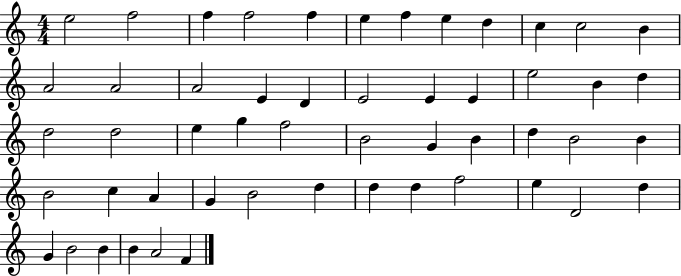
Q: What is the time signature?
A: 4/4